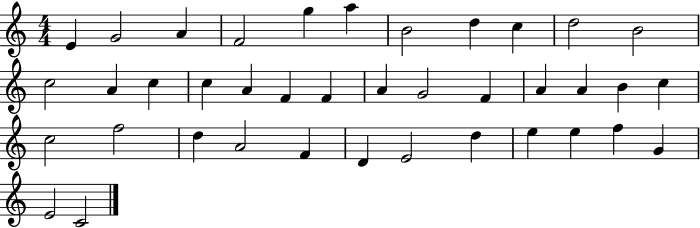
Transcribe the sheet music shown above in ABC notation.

X:1
T:
M:4/4
L:1/8
K:C
E2 G4 A2 | F4 g2 a2 | B4 d2 c2 | d4 B4 |
c4 A2 c2 | c2 A2 F2 F2 | A2 G4 F2 | A2 A2 B2 c2 |
c4 f4 | d2 A4 F2 | D2 E4 d2 | e2 e2 f2 G2 |
E4 C4 |]